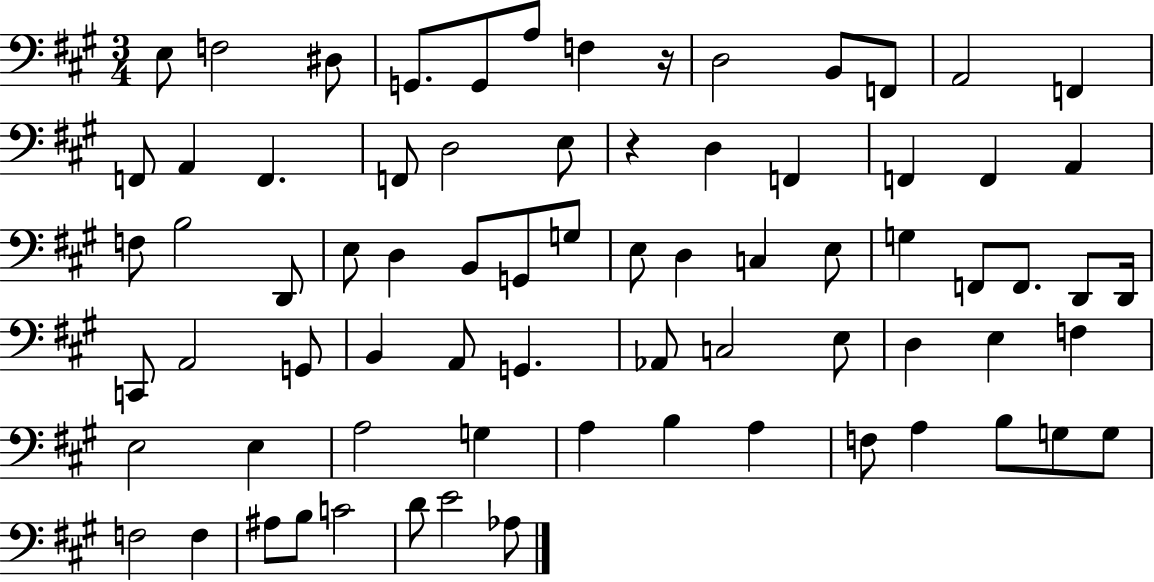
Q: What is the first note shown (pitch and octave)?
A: E3